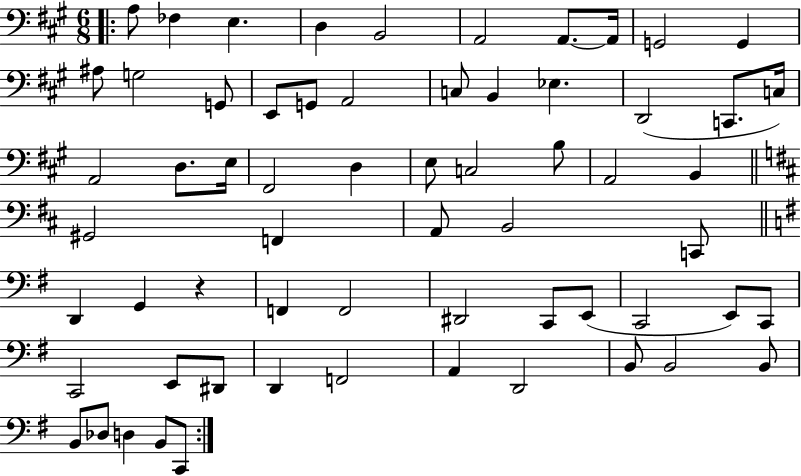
A3/e Fb3/q E3/q. D3/q B2/h A2/h A2/e. A2/s G2/h G2/q A#3/e G3/h G2/e E2/e G2/e A2/h C3/e B2/q Eb3/q. D2/h C2/e. C3/s A2/h D3/e. E3/s F#2/h D3/q E3/e C3/h B3/e A2/h B2/q G#2/h F2/q A2/e B2/h C2/e D2/q G2/q R/q F2/q F2/h D#2/h C2/e E2/e C2/h E2/e C2/e C2/h E2/e D#2/e D2/q F2/h A2/q D2/h B2/e B2/h B2/e B2/e Db3/e D3/q B2/e C2/e